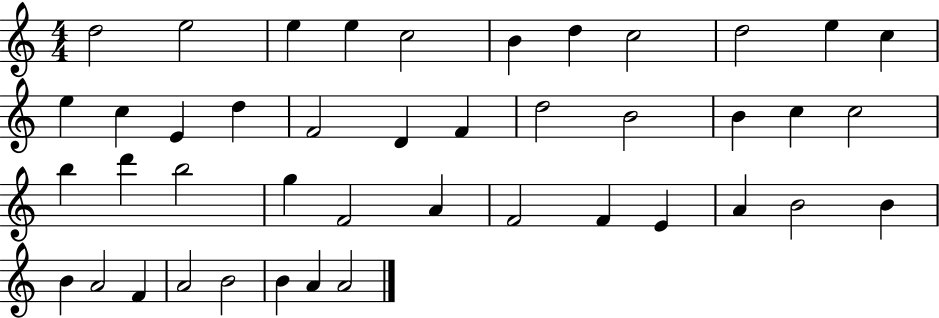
X:1
T:
M:4/4
L:1/8
K:C
d4 e4 | e2 e2 c4 | B2 d2 c4 | d4 e2 c2 |
e2 c2 E2 d2 | F4 D2 F2 | d4 B4 | B2 c2 c4 |
b2 d'2 b4 | g2 F4 A2 | F4 F2 E2 | A2 B4 B2 |
B2 A4 F2 | A4 B4 | B2 A2 A4 |]